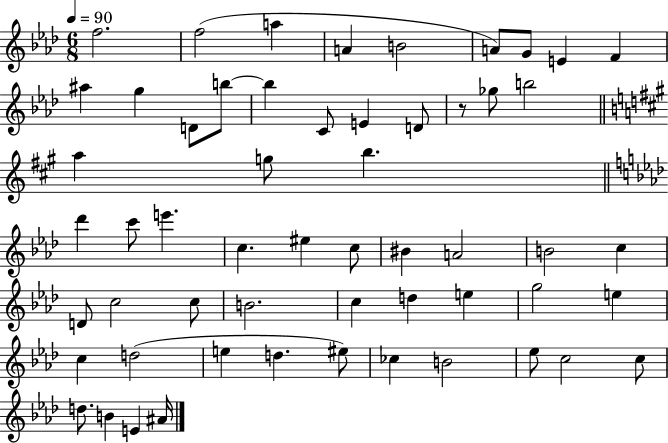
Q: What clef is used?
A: treble